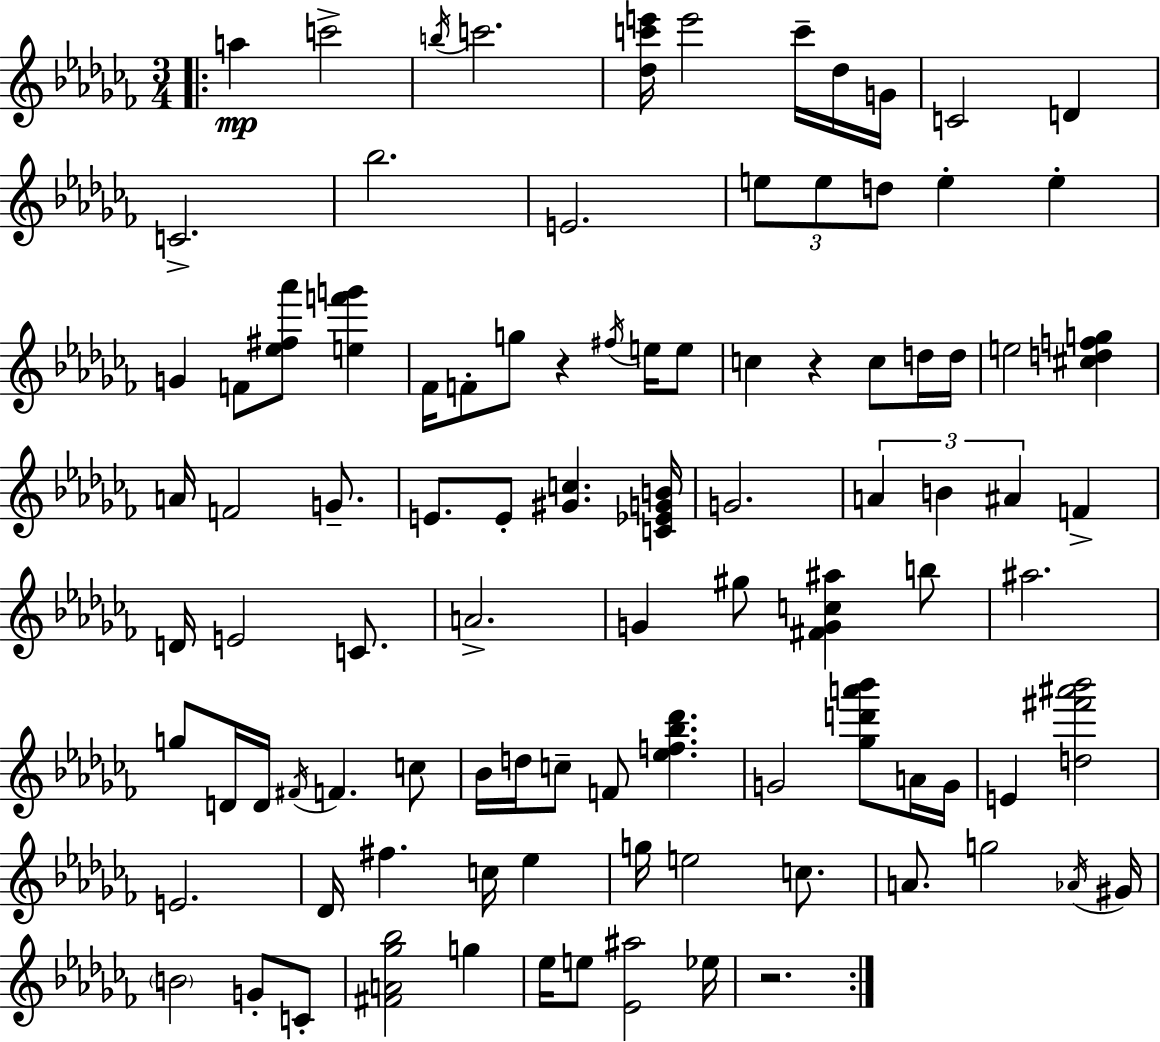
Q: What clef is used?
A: treble